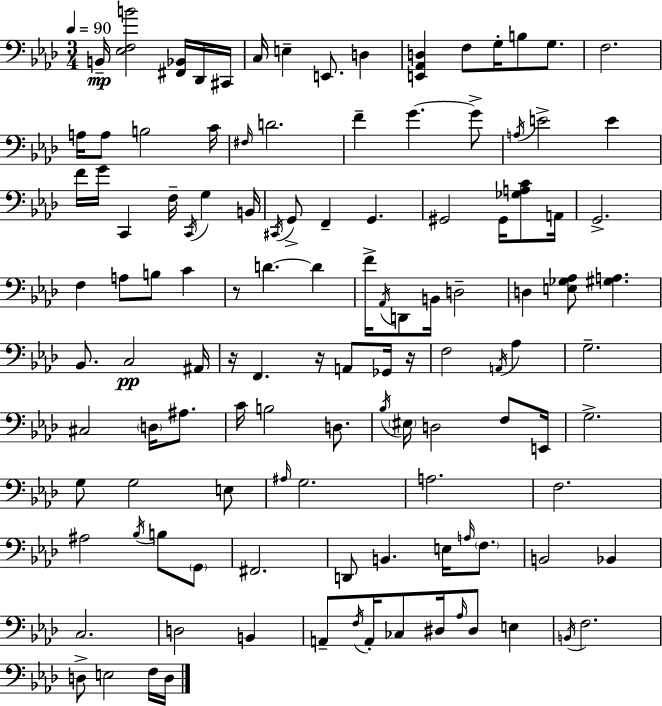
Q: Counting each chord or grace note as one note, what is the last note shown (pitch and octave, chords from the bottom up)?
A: D3